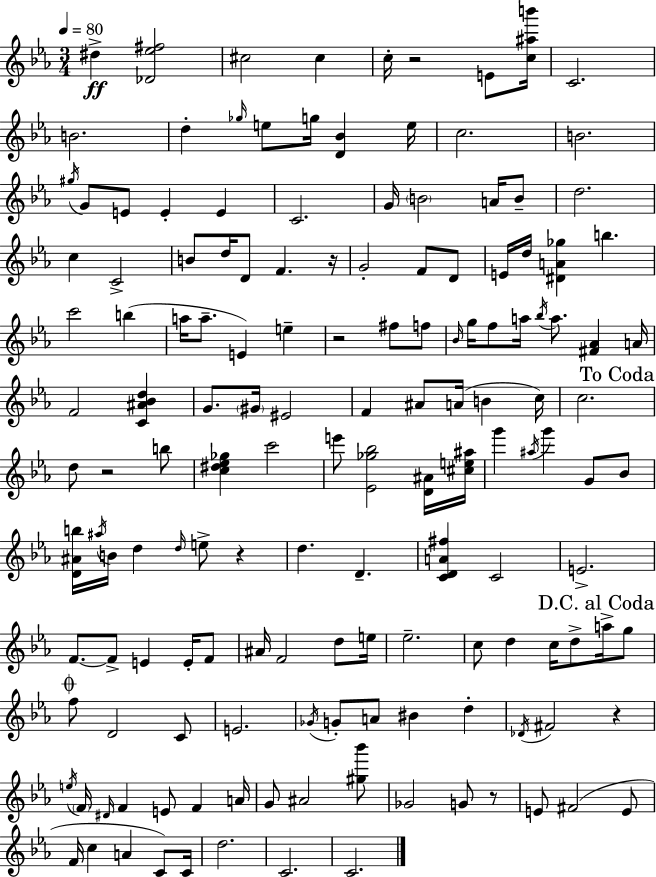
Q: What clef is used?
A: treble